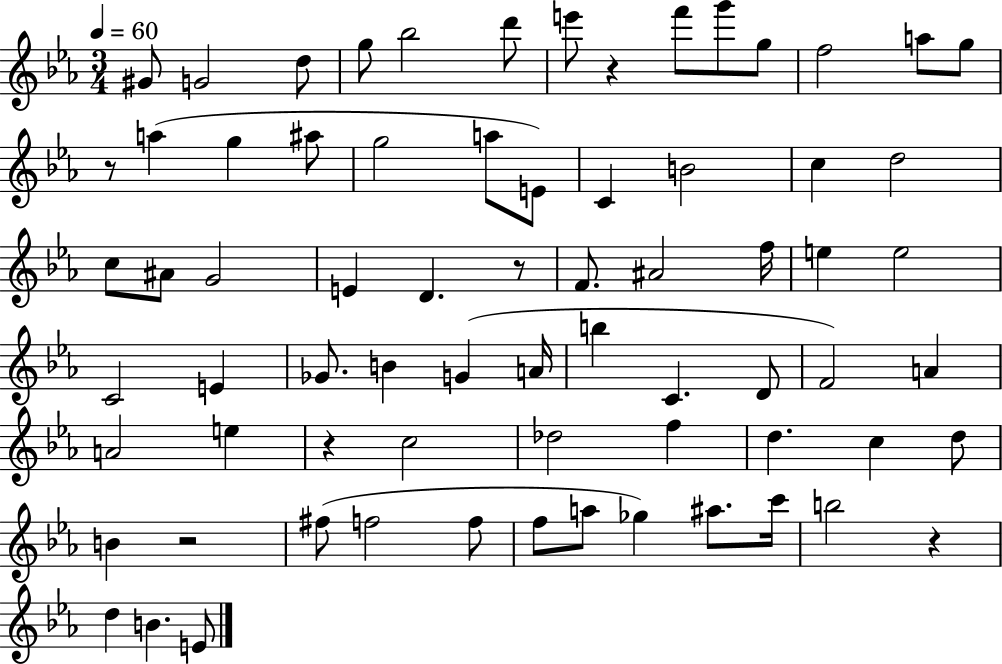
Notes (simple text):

G#4/e G4/h D5/e G5/e Bb5/h D6/e E6/e R/q F6/e G6/e G5/e F5/h A5/e G5/e R/e A5/q G5/q A#5/e G5/h A5/e E4/e C4/q B4/h C5/q D5/h C5/e A#4/e G4/h E4/q D4/q. R/e F4/e. A#4/h F5/s E5/q E5/h C4/h E4/q Gb4/e. B4/q G4/q A4/s B5/q C4/q. D4/e F4/h A4/q A4/h E5/q R/q C5/h Db5/h F5/q D5/q. C5/q D5/e B4/q R/h F#5/e F5/h F5/e F5/e A5/e Gb5/q A#5/e. C6/s B5/h R/q D5/q B4/q. E4/e